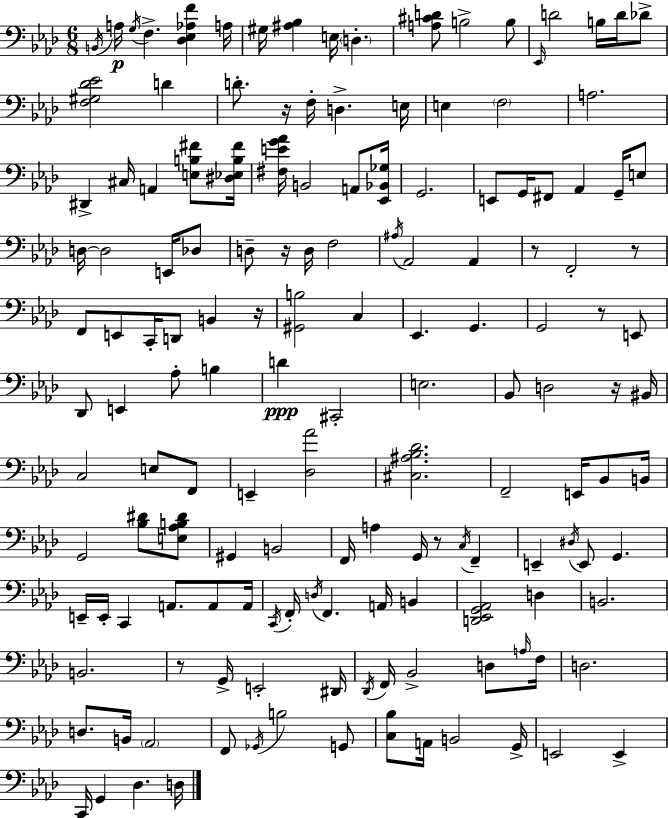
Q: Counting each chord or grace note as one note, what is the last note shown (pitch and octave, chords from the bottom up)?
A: D3